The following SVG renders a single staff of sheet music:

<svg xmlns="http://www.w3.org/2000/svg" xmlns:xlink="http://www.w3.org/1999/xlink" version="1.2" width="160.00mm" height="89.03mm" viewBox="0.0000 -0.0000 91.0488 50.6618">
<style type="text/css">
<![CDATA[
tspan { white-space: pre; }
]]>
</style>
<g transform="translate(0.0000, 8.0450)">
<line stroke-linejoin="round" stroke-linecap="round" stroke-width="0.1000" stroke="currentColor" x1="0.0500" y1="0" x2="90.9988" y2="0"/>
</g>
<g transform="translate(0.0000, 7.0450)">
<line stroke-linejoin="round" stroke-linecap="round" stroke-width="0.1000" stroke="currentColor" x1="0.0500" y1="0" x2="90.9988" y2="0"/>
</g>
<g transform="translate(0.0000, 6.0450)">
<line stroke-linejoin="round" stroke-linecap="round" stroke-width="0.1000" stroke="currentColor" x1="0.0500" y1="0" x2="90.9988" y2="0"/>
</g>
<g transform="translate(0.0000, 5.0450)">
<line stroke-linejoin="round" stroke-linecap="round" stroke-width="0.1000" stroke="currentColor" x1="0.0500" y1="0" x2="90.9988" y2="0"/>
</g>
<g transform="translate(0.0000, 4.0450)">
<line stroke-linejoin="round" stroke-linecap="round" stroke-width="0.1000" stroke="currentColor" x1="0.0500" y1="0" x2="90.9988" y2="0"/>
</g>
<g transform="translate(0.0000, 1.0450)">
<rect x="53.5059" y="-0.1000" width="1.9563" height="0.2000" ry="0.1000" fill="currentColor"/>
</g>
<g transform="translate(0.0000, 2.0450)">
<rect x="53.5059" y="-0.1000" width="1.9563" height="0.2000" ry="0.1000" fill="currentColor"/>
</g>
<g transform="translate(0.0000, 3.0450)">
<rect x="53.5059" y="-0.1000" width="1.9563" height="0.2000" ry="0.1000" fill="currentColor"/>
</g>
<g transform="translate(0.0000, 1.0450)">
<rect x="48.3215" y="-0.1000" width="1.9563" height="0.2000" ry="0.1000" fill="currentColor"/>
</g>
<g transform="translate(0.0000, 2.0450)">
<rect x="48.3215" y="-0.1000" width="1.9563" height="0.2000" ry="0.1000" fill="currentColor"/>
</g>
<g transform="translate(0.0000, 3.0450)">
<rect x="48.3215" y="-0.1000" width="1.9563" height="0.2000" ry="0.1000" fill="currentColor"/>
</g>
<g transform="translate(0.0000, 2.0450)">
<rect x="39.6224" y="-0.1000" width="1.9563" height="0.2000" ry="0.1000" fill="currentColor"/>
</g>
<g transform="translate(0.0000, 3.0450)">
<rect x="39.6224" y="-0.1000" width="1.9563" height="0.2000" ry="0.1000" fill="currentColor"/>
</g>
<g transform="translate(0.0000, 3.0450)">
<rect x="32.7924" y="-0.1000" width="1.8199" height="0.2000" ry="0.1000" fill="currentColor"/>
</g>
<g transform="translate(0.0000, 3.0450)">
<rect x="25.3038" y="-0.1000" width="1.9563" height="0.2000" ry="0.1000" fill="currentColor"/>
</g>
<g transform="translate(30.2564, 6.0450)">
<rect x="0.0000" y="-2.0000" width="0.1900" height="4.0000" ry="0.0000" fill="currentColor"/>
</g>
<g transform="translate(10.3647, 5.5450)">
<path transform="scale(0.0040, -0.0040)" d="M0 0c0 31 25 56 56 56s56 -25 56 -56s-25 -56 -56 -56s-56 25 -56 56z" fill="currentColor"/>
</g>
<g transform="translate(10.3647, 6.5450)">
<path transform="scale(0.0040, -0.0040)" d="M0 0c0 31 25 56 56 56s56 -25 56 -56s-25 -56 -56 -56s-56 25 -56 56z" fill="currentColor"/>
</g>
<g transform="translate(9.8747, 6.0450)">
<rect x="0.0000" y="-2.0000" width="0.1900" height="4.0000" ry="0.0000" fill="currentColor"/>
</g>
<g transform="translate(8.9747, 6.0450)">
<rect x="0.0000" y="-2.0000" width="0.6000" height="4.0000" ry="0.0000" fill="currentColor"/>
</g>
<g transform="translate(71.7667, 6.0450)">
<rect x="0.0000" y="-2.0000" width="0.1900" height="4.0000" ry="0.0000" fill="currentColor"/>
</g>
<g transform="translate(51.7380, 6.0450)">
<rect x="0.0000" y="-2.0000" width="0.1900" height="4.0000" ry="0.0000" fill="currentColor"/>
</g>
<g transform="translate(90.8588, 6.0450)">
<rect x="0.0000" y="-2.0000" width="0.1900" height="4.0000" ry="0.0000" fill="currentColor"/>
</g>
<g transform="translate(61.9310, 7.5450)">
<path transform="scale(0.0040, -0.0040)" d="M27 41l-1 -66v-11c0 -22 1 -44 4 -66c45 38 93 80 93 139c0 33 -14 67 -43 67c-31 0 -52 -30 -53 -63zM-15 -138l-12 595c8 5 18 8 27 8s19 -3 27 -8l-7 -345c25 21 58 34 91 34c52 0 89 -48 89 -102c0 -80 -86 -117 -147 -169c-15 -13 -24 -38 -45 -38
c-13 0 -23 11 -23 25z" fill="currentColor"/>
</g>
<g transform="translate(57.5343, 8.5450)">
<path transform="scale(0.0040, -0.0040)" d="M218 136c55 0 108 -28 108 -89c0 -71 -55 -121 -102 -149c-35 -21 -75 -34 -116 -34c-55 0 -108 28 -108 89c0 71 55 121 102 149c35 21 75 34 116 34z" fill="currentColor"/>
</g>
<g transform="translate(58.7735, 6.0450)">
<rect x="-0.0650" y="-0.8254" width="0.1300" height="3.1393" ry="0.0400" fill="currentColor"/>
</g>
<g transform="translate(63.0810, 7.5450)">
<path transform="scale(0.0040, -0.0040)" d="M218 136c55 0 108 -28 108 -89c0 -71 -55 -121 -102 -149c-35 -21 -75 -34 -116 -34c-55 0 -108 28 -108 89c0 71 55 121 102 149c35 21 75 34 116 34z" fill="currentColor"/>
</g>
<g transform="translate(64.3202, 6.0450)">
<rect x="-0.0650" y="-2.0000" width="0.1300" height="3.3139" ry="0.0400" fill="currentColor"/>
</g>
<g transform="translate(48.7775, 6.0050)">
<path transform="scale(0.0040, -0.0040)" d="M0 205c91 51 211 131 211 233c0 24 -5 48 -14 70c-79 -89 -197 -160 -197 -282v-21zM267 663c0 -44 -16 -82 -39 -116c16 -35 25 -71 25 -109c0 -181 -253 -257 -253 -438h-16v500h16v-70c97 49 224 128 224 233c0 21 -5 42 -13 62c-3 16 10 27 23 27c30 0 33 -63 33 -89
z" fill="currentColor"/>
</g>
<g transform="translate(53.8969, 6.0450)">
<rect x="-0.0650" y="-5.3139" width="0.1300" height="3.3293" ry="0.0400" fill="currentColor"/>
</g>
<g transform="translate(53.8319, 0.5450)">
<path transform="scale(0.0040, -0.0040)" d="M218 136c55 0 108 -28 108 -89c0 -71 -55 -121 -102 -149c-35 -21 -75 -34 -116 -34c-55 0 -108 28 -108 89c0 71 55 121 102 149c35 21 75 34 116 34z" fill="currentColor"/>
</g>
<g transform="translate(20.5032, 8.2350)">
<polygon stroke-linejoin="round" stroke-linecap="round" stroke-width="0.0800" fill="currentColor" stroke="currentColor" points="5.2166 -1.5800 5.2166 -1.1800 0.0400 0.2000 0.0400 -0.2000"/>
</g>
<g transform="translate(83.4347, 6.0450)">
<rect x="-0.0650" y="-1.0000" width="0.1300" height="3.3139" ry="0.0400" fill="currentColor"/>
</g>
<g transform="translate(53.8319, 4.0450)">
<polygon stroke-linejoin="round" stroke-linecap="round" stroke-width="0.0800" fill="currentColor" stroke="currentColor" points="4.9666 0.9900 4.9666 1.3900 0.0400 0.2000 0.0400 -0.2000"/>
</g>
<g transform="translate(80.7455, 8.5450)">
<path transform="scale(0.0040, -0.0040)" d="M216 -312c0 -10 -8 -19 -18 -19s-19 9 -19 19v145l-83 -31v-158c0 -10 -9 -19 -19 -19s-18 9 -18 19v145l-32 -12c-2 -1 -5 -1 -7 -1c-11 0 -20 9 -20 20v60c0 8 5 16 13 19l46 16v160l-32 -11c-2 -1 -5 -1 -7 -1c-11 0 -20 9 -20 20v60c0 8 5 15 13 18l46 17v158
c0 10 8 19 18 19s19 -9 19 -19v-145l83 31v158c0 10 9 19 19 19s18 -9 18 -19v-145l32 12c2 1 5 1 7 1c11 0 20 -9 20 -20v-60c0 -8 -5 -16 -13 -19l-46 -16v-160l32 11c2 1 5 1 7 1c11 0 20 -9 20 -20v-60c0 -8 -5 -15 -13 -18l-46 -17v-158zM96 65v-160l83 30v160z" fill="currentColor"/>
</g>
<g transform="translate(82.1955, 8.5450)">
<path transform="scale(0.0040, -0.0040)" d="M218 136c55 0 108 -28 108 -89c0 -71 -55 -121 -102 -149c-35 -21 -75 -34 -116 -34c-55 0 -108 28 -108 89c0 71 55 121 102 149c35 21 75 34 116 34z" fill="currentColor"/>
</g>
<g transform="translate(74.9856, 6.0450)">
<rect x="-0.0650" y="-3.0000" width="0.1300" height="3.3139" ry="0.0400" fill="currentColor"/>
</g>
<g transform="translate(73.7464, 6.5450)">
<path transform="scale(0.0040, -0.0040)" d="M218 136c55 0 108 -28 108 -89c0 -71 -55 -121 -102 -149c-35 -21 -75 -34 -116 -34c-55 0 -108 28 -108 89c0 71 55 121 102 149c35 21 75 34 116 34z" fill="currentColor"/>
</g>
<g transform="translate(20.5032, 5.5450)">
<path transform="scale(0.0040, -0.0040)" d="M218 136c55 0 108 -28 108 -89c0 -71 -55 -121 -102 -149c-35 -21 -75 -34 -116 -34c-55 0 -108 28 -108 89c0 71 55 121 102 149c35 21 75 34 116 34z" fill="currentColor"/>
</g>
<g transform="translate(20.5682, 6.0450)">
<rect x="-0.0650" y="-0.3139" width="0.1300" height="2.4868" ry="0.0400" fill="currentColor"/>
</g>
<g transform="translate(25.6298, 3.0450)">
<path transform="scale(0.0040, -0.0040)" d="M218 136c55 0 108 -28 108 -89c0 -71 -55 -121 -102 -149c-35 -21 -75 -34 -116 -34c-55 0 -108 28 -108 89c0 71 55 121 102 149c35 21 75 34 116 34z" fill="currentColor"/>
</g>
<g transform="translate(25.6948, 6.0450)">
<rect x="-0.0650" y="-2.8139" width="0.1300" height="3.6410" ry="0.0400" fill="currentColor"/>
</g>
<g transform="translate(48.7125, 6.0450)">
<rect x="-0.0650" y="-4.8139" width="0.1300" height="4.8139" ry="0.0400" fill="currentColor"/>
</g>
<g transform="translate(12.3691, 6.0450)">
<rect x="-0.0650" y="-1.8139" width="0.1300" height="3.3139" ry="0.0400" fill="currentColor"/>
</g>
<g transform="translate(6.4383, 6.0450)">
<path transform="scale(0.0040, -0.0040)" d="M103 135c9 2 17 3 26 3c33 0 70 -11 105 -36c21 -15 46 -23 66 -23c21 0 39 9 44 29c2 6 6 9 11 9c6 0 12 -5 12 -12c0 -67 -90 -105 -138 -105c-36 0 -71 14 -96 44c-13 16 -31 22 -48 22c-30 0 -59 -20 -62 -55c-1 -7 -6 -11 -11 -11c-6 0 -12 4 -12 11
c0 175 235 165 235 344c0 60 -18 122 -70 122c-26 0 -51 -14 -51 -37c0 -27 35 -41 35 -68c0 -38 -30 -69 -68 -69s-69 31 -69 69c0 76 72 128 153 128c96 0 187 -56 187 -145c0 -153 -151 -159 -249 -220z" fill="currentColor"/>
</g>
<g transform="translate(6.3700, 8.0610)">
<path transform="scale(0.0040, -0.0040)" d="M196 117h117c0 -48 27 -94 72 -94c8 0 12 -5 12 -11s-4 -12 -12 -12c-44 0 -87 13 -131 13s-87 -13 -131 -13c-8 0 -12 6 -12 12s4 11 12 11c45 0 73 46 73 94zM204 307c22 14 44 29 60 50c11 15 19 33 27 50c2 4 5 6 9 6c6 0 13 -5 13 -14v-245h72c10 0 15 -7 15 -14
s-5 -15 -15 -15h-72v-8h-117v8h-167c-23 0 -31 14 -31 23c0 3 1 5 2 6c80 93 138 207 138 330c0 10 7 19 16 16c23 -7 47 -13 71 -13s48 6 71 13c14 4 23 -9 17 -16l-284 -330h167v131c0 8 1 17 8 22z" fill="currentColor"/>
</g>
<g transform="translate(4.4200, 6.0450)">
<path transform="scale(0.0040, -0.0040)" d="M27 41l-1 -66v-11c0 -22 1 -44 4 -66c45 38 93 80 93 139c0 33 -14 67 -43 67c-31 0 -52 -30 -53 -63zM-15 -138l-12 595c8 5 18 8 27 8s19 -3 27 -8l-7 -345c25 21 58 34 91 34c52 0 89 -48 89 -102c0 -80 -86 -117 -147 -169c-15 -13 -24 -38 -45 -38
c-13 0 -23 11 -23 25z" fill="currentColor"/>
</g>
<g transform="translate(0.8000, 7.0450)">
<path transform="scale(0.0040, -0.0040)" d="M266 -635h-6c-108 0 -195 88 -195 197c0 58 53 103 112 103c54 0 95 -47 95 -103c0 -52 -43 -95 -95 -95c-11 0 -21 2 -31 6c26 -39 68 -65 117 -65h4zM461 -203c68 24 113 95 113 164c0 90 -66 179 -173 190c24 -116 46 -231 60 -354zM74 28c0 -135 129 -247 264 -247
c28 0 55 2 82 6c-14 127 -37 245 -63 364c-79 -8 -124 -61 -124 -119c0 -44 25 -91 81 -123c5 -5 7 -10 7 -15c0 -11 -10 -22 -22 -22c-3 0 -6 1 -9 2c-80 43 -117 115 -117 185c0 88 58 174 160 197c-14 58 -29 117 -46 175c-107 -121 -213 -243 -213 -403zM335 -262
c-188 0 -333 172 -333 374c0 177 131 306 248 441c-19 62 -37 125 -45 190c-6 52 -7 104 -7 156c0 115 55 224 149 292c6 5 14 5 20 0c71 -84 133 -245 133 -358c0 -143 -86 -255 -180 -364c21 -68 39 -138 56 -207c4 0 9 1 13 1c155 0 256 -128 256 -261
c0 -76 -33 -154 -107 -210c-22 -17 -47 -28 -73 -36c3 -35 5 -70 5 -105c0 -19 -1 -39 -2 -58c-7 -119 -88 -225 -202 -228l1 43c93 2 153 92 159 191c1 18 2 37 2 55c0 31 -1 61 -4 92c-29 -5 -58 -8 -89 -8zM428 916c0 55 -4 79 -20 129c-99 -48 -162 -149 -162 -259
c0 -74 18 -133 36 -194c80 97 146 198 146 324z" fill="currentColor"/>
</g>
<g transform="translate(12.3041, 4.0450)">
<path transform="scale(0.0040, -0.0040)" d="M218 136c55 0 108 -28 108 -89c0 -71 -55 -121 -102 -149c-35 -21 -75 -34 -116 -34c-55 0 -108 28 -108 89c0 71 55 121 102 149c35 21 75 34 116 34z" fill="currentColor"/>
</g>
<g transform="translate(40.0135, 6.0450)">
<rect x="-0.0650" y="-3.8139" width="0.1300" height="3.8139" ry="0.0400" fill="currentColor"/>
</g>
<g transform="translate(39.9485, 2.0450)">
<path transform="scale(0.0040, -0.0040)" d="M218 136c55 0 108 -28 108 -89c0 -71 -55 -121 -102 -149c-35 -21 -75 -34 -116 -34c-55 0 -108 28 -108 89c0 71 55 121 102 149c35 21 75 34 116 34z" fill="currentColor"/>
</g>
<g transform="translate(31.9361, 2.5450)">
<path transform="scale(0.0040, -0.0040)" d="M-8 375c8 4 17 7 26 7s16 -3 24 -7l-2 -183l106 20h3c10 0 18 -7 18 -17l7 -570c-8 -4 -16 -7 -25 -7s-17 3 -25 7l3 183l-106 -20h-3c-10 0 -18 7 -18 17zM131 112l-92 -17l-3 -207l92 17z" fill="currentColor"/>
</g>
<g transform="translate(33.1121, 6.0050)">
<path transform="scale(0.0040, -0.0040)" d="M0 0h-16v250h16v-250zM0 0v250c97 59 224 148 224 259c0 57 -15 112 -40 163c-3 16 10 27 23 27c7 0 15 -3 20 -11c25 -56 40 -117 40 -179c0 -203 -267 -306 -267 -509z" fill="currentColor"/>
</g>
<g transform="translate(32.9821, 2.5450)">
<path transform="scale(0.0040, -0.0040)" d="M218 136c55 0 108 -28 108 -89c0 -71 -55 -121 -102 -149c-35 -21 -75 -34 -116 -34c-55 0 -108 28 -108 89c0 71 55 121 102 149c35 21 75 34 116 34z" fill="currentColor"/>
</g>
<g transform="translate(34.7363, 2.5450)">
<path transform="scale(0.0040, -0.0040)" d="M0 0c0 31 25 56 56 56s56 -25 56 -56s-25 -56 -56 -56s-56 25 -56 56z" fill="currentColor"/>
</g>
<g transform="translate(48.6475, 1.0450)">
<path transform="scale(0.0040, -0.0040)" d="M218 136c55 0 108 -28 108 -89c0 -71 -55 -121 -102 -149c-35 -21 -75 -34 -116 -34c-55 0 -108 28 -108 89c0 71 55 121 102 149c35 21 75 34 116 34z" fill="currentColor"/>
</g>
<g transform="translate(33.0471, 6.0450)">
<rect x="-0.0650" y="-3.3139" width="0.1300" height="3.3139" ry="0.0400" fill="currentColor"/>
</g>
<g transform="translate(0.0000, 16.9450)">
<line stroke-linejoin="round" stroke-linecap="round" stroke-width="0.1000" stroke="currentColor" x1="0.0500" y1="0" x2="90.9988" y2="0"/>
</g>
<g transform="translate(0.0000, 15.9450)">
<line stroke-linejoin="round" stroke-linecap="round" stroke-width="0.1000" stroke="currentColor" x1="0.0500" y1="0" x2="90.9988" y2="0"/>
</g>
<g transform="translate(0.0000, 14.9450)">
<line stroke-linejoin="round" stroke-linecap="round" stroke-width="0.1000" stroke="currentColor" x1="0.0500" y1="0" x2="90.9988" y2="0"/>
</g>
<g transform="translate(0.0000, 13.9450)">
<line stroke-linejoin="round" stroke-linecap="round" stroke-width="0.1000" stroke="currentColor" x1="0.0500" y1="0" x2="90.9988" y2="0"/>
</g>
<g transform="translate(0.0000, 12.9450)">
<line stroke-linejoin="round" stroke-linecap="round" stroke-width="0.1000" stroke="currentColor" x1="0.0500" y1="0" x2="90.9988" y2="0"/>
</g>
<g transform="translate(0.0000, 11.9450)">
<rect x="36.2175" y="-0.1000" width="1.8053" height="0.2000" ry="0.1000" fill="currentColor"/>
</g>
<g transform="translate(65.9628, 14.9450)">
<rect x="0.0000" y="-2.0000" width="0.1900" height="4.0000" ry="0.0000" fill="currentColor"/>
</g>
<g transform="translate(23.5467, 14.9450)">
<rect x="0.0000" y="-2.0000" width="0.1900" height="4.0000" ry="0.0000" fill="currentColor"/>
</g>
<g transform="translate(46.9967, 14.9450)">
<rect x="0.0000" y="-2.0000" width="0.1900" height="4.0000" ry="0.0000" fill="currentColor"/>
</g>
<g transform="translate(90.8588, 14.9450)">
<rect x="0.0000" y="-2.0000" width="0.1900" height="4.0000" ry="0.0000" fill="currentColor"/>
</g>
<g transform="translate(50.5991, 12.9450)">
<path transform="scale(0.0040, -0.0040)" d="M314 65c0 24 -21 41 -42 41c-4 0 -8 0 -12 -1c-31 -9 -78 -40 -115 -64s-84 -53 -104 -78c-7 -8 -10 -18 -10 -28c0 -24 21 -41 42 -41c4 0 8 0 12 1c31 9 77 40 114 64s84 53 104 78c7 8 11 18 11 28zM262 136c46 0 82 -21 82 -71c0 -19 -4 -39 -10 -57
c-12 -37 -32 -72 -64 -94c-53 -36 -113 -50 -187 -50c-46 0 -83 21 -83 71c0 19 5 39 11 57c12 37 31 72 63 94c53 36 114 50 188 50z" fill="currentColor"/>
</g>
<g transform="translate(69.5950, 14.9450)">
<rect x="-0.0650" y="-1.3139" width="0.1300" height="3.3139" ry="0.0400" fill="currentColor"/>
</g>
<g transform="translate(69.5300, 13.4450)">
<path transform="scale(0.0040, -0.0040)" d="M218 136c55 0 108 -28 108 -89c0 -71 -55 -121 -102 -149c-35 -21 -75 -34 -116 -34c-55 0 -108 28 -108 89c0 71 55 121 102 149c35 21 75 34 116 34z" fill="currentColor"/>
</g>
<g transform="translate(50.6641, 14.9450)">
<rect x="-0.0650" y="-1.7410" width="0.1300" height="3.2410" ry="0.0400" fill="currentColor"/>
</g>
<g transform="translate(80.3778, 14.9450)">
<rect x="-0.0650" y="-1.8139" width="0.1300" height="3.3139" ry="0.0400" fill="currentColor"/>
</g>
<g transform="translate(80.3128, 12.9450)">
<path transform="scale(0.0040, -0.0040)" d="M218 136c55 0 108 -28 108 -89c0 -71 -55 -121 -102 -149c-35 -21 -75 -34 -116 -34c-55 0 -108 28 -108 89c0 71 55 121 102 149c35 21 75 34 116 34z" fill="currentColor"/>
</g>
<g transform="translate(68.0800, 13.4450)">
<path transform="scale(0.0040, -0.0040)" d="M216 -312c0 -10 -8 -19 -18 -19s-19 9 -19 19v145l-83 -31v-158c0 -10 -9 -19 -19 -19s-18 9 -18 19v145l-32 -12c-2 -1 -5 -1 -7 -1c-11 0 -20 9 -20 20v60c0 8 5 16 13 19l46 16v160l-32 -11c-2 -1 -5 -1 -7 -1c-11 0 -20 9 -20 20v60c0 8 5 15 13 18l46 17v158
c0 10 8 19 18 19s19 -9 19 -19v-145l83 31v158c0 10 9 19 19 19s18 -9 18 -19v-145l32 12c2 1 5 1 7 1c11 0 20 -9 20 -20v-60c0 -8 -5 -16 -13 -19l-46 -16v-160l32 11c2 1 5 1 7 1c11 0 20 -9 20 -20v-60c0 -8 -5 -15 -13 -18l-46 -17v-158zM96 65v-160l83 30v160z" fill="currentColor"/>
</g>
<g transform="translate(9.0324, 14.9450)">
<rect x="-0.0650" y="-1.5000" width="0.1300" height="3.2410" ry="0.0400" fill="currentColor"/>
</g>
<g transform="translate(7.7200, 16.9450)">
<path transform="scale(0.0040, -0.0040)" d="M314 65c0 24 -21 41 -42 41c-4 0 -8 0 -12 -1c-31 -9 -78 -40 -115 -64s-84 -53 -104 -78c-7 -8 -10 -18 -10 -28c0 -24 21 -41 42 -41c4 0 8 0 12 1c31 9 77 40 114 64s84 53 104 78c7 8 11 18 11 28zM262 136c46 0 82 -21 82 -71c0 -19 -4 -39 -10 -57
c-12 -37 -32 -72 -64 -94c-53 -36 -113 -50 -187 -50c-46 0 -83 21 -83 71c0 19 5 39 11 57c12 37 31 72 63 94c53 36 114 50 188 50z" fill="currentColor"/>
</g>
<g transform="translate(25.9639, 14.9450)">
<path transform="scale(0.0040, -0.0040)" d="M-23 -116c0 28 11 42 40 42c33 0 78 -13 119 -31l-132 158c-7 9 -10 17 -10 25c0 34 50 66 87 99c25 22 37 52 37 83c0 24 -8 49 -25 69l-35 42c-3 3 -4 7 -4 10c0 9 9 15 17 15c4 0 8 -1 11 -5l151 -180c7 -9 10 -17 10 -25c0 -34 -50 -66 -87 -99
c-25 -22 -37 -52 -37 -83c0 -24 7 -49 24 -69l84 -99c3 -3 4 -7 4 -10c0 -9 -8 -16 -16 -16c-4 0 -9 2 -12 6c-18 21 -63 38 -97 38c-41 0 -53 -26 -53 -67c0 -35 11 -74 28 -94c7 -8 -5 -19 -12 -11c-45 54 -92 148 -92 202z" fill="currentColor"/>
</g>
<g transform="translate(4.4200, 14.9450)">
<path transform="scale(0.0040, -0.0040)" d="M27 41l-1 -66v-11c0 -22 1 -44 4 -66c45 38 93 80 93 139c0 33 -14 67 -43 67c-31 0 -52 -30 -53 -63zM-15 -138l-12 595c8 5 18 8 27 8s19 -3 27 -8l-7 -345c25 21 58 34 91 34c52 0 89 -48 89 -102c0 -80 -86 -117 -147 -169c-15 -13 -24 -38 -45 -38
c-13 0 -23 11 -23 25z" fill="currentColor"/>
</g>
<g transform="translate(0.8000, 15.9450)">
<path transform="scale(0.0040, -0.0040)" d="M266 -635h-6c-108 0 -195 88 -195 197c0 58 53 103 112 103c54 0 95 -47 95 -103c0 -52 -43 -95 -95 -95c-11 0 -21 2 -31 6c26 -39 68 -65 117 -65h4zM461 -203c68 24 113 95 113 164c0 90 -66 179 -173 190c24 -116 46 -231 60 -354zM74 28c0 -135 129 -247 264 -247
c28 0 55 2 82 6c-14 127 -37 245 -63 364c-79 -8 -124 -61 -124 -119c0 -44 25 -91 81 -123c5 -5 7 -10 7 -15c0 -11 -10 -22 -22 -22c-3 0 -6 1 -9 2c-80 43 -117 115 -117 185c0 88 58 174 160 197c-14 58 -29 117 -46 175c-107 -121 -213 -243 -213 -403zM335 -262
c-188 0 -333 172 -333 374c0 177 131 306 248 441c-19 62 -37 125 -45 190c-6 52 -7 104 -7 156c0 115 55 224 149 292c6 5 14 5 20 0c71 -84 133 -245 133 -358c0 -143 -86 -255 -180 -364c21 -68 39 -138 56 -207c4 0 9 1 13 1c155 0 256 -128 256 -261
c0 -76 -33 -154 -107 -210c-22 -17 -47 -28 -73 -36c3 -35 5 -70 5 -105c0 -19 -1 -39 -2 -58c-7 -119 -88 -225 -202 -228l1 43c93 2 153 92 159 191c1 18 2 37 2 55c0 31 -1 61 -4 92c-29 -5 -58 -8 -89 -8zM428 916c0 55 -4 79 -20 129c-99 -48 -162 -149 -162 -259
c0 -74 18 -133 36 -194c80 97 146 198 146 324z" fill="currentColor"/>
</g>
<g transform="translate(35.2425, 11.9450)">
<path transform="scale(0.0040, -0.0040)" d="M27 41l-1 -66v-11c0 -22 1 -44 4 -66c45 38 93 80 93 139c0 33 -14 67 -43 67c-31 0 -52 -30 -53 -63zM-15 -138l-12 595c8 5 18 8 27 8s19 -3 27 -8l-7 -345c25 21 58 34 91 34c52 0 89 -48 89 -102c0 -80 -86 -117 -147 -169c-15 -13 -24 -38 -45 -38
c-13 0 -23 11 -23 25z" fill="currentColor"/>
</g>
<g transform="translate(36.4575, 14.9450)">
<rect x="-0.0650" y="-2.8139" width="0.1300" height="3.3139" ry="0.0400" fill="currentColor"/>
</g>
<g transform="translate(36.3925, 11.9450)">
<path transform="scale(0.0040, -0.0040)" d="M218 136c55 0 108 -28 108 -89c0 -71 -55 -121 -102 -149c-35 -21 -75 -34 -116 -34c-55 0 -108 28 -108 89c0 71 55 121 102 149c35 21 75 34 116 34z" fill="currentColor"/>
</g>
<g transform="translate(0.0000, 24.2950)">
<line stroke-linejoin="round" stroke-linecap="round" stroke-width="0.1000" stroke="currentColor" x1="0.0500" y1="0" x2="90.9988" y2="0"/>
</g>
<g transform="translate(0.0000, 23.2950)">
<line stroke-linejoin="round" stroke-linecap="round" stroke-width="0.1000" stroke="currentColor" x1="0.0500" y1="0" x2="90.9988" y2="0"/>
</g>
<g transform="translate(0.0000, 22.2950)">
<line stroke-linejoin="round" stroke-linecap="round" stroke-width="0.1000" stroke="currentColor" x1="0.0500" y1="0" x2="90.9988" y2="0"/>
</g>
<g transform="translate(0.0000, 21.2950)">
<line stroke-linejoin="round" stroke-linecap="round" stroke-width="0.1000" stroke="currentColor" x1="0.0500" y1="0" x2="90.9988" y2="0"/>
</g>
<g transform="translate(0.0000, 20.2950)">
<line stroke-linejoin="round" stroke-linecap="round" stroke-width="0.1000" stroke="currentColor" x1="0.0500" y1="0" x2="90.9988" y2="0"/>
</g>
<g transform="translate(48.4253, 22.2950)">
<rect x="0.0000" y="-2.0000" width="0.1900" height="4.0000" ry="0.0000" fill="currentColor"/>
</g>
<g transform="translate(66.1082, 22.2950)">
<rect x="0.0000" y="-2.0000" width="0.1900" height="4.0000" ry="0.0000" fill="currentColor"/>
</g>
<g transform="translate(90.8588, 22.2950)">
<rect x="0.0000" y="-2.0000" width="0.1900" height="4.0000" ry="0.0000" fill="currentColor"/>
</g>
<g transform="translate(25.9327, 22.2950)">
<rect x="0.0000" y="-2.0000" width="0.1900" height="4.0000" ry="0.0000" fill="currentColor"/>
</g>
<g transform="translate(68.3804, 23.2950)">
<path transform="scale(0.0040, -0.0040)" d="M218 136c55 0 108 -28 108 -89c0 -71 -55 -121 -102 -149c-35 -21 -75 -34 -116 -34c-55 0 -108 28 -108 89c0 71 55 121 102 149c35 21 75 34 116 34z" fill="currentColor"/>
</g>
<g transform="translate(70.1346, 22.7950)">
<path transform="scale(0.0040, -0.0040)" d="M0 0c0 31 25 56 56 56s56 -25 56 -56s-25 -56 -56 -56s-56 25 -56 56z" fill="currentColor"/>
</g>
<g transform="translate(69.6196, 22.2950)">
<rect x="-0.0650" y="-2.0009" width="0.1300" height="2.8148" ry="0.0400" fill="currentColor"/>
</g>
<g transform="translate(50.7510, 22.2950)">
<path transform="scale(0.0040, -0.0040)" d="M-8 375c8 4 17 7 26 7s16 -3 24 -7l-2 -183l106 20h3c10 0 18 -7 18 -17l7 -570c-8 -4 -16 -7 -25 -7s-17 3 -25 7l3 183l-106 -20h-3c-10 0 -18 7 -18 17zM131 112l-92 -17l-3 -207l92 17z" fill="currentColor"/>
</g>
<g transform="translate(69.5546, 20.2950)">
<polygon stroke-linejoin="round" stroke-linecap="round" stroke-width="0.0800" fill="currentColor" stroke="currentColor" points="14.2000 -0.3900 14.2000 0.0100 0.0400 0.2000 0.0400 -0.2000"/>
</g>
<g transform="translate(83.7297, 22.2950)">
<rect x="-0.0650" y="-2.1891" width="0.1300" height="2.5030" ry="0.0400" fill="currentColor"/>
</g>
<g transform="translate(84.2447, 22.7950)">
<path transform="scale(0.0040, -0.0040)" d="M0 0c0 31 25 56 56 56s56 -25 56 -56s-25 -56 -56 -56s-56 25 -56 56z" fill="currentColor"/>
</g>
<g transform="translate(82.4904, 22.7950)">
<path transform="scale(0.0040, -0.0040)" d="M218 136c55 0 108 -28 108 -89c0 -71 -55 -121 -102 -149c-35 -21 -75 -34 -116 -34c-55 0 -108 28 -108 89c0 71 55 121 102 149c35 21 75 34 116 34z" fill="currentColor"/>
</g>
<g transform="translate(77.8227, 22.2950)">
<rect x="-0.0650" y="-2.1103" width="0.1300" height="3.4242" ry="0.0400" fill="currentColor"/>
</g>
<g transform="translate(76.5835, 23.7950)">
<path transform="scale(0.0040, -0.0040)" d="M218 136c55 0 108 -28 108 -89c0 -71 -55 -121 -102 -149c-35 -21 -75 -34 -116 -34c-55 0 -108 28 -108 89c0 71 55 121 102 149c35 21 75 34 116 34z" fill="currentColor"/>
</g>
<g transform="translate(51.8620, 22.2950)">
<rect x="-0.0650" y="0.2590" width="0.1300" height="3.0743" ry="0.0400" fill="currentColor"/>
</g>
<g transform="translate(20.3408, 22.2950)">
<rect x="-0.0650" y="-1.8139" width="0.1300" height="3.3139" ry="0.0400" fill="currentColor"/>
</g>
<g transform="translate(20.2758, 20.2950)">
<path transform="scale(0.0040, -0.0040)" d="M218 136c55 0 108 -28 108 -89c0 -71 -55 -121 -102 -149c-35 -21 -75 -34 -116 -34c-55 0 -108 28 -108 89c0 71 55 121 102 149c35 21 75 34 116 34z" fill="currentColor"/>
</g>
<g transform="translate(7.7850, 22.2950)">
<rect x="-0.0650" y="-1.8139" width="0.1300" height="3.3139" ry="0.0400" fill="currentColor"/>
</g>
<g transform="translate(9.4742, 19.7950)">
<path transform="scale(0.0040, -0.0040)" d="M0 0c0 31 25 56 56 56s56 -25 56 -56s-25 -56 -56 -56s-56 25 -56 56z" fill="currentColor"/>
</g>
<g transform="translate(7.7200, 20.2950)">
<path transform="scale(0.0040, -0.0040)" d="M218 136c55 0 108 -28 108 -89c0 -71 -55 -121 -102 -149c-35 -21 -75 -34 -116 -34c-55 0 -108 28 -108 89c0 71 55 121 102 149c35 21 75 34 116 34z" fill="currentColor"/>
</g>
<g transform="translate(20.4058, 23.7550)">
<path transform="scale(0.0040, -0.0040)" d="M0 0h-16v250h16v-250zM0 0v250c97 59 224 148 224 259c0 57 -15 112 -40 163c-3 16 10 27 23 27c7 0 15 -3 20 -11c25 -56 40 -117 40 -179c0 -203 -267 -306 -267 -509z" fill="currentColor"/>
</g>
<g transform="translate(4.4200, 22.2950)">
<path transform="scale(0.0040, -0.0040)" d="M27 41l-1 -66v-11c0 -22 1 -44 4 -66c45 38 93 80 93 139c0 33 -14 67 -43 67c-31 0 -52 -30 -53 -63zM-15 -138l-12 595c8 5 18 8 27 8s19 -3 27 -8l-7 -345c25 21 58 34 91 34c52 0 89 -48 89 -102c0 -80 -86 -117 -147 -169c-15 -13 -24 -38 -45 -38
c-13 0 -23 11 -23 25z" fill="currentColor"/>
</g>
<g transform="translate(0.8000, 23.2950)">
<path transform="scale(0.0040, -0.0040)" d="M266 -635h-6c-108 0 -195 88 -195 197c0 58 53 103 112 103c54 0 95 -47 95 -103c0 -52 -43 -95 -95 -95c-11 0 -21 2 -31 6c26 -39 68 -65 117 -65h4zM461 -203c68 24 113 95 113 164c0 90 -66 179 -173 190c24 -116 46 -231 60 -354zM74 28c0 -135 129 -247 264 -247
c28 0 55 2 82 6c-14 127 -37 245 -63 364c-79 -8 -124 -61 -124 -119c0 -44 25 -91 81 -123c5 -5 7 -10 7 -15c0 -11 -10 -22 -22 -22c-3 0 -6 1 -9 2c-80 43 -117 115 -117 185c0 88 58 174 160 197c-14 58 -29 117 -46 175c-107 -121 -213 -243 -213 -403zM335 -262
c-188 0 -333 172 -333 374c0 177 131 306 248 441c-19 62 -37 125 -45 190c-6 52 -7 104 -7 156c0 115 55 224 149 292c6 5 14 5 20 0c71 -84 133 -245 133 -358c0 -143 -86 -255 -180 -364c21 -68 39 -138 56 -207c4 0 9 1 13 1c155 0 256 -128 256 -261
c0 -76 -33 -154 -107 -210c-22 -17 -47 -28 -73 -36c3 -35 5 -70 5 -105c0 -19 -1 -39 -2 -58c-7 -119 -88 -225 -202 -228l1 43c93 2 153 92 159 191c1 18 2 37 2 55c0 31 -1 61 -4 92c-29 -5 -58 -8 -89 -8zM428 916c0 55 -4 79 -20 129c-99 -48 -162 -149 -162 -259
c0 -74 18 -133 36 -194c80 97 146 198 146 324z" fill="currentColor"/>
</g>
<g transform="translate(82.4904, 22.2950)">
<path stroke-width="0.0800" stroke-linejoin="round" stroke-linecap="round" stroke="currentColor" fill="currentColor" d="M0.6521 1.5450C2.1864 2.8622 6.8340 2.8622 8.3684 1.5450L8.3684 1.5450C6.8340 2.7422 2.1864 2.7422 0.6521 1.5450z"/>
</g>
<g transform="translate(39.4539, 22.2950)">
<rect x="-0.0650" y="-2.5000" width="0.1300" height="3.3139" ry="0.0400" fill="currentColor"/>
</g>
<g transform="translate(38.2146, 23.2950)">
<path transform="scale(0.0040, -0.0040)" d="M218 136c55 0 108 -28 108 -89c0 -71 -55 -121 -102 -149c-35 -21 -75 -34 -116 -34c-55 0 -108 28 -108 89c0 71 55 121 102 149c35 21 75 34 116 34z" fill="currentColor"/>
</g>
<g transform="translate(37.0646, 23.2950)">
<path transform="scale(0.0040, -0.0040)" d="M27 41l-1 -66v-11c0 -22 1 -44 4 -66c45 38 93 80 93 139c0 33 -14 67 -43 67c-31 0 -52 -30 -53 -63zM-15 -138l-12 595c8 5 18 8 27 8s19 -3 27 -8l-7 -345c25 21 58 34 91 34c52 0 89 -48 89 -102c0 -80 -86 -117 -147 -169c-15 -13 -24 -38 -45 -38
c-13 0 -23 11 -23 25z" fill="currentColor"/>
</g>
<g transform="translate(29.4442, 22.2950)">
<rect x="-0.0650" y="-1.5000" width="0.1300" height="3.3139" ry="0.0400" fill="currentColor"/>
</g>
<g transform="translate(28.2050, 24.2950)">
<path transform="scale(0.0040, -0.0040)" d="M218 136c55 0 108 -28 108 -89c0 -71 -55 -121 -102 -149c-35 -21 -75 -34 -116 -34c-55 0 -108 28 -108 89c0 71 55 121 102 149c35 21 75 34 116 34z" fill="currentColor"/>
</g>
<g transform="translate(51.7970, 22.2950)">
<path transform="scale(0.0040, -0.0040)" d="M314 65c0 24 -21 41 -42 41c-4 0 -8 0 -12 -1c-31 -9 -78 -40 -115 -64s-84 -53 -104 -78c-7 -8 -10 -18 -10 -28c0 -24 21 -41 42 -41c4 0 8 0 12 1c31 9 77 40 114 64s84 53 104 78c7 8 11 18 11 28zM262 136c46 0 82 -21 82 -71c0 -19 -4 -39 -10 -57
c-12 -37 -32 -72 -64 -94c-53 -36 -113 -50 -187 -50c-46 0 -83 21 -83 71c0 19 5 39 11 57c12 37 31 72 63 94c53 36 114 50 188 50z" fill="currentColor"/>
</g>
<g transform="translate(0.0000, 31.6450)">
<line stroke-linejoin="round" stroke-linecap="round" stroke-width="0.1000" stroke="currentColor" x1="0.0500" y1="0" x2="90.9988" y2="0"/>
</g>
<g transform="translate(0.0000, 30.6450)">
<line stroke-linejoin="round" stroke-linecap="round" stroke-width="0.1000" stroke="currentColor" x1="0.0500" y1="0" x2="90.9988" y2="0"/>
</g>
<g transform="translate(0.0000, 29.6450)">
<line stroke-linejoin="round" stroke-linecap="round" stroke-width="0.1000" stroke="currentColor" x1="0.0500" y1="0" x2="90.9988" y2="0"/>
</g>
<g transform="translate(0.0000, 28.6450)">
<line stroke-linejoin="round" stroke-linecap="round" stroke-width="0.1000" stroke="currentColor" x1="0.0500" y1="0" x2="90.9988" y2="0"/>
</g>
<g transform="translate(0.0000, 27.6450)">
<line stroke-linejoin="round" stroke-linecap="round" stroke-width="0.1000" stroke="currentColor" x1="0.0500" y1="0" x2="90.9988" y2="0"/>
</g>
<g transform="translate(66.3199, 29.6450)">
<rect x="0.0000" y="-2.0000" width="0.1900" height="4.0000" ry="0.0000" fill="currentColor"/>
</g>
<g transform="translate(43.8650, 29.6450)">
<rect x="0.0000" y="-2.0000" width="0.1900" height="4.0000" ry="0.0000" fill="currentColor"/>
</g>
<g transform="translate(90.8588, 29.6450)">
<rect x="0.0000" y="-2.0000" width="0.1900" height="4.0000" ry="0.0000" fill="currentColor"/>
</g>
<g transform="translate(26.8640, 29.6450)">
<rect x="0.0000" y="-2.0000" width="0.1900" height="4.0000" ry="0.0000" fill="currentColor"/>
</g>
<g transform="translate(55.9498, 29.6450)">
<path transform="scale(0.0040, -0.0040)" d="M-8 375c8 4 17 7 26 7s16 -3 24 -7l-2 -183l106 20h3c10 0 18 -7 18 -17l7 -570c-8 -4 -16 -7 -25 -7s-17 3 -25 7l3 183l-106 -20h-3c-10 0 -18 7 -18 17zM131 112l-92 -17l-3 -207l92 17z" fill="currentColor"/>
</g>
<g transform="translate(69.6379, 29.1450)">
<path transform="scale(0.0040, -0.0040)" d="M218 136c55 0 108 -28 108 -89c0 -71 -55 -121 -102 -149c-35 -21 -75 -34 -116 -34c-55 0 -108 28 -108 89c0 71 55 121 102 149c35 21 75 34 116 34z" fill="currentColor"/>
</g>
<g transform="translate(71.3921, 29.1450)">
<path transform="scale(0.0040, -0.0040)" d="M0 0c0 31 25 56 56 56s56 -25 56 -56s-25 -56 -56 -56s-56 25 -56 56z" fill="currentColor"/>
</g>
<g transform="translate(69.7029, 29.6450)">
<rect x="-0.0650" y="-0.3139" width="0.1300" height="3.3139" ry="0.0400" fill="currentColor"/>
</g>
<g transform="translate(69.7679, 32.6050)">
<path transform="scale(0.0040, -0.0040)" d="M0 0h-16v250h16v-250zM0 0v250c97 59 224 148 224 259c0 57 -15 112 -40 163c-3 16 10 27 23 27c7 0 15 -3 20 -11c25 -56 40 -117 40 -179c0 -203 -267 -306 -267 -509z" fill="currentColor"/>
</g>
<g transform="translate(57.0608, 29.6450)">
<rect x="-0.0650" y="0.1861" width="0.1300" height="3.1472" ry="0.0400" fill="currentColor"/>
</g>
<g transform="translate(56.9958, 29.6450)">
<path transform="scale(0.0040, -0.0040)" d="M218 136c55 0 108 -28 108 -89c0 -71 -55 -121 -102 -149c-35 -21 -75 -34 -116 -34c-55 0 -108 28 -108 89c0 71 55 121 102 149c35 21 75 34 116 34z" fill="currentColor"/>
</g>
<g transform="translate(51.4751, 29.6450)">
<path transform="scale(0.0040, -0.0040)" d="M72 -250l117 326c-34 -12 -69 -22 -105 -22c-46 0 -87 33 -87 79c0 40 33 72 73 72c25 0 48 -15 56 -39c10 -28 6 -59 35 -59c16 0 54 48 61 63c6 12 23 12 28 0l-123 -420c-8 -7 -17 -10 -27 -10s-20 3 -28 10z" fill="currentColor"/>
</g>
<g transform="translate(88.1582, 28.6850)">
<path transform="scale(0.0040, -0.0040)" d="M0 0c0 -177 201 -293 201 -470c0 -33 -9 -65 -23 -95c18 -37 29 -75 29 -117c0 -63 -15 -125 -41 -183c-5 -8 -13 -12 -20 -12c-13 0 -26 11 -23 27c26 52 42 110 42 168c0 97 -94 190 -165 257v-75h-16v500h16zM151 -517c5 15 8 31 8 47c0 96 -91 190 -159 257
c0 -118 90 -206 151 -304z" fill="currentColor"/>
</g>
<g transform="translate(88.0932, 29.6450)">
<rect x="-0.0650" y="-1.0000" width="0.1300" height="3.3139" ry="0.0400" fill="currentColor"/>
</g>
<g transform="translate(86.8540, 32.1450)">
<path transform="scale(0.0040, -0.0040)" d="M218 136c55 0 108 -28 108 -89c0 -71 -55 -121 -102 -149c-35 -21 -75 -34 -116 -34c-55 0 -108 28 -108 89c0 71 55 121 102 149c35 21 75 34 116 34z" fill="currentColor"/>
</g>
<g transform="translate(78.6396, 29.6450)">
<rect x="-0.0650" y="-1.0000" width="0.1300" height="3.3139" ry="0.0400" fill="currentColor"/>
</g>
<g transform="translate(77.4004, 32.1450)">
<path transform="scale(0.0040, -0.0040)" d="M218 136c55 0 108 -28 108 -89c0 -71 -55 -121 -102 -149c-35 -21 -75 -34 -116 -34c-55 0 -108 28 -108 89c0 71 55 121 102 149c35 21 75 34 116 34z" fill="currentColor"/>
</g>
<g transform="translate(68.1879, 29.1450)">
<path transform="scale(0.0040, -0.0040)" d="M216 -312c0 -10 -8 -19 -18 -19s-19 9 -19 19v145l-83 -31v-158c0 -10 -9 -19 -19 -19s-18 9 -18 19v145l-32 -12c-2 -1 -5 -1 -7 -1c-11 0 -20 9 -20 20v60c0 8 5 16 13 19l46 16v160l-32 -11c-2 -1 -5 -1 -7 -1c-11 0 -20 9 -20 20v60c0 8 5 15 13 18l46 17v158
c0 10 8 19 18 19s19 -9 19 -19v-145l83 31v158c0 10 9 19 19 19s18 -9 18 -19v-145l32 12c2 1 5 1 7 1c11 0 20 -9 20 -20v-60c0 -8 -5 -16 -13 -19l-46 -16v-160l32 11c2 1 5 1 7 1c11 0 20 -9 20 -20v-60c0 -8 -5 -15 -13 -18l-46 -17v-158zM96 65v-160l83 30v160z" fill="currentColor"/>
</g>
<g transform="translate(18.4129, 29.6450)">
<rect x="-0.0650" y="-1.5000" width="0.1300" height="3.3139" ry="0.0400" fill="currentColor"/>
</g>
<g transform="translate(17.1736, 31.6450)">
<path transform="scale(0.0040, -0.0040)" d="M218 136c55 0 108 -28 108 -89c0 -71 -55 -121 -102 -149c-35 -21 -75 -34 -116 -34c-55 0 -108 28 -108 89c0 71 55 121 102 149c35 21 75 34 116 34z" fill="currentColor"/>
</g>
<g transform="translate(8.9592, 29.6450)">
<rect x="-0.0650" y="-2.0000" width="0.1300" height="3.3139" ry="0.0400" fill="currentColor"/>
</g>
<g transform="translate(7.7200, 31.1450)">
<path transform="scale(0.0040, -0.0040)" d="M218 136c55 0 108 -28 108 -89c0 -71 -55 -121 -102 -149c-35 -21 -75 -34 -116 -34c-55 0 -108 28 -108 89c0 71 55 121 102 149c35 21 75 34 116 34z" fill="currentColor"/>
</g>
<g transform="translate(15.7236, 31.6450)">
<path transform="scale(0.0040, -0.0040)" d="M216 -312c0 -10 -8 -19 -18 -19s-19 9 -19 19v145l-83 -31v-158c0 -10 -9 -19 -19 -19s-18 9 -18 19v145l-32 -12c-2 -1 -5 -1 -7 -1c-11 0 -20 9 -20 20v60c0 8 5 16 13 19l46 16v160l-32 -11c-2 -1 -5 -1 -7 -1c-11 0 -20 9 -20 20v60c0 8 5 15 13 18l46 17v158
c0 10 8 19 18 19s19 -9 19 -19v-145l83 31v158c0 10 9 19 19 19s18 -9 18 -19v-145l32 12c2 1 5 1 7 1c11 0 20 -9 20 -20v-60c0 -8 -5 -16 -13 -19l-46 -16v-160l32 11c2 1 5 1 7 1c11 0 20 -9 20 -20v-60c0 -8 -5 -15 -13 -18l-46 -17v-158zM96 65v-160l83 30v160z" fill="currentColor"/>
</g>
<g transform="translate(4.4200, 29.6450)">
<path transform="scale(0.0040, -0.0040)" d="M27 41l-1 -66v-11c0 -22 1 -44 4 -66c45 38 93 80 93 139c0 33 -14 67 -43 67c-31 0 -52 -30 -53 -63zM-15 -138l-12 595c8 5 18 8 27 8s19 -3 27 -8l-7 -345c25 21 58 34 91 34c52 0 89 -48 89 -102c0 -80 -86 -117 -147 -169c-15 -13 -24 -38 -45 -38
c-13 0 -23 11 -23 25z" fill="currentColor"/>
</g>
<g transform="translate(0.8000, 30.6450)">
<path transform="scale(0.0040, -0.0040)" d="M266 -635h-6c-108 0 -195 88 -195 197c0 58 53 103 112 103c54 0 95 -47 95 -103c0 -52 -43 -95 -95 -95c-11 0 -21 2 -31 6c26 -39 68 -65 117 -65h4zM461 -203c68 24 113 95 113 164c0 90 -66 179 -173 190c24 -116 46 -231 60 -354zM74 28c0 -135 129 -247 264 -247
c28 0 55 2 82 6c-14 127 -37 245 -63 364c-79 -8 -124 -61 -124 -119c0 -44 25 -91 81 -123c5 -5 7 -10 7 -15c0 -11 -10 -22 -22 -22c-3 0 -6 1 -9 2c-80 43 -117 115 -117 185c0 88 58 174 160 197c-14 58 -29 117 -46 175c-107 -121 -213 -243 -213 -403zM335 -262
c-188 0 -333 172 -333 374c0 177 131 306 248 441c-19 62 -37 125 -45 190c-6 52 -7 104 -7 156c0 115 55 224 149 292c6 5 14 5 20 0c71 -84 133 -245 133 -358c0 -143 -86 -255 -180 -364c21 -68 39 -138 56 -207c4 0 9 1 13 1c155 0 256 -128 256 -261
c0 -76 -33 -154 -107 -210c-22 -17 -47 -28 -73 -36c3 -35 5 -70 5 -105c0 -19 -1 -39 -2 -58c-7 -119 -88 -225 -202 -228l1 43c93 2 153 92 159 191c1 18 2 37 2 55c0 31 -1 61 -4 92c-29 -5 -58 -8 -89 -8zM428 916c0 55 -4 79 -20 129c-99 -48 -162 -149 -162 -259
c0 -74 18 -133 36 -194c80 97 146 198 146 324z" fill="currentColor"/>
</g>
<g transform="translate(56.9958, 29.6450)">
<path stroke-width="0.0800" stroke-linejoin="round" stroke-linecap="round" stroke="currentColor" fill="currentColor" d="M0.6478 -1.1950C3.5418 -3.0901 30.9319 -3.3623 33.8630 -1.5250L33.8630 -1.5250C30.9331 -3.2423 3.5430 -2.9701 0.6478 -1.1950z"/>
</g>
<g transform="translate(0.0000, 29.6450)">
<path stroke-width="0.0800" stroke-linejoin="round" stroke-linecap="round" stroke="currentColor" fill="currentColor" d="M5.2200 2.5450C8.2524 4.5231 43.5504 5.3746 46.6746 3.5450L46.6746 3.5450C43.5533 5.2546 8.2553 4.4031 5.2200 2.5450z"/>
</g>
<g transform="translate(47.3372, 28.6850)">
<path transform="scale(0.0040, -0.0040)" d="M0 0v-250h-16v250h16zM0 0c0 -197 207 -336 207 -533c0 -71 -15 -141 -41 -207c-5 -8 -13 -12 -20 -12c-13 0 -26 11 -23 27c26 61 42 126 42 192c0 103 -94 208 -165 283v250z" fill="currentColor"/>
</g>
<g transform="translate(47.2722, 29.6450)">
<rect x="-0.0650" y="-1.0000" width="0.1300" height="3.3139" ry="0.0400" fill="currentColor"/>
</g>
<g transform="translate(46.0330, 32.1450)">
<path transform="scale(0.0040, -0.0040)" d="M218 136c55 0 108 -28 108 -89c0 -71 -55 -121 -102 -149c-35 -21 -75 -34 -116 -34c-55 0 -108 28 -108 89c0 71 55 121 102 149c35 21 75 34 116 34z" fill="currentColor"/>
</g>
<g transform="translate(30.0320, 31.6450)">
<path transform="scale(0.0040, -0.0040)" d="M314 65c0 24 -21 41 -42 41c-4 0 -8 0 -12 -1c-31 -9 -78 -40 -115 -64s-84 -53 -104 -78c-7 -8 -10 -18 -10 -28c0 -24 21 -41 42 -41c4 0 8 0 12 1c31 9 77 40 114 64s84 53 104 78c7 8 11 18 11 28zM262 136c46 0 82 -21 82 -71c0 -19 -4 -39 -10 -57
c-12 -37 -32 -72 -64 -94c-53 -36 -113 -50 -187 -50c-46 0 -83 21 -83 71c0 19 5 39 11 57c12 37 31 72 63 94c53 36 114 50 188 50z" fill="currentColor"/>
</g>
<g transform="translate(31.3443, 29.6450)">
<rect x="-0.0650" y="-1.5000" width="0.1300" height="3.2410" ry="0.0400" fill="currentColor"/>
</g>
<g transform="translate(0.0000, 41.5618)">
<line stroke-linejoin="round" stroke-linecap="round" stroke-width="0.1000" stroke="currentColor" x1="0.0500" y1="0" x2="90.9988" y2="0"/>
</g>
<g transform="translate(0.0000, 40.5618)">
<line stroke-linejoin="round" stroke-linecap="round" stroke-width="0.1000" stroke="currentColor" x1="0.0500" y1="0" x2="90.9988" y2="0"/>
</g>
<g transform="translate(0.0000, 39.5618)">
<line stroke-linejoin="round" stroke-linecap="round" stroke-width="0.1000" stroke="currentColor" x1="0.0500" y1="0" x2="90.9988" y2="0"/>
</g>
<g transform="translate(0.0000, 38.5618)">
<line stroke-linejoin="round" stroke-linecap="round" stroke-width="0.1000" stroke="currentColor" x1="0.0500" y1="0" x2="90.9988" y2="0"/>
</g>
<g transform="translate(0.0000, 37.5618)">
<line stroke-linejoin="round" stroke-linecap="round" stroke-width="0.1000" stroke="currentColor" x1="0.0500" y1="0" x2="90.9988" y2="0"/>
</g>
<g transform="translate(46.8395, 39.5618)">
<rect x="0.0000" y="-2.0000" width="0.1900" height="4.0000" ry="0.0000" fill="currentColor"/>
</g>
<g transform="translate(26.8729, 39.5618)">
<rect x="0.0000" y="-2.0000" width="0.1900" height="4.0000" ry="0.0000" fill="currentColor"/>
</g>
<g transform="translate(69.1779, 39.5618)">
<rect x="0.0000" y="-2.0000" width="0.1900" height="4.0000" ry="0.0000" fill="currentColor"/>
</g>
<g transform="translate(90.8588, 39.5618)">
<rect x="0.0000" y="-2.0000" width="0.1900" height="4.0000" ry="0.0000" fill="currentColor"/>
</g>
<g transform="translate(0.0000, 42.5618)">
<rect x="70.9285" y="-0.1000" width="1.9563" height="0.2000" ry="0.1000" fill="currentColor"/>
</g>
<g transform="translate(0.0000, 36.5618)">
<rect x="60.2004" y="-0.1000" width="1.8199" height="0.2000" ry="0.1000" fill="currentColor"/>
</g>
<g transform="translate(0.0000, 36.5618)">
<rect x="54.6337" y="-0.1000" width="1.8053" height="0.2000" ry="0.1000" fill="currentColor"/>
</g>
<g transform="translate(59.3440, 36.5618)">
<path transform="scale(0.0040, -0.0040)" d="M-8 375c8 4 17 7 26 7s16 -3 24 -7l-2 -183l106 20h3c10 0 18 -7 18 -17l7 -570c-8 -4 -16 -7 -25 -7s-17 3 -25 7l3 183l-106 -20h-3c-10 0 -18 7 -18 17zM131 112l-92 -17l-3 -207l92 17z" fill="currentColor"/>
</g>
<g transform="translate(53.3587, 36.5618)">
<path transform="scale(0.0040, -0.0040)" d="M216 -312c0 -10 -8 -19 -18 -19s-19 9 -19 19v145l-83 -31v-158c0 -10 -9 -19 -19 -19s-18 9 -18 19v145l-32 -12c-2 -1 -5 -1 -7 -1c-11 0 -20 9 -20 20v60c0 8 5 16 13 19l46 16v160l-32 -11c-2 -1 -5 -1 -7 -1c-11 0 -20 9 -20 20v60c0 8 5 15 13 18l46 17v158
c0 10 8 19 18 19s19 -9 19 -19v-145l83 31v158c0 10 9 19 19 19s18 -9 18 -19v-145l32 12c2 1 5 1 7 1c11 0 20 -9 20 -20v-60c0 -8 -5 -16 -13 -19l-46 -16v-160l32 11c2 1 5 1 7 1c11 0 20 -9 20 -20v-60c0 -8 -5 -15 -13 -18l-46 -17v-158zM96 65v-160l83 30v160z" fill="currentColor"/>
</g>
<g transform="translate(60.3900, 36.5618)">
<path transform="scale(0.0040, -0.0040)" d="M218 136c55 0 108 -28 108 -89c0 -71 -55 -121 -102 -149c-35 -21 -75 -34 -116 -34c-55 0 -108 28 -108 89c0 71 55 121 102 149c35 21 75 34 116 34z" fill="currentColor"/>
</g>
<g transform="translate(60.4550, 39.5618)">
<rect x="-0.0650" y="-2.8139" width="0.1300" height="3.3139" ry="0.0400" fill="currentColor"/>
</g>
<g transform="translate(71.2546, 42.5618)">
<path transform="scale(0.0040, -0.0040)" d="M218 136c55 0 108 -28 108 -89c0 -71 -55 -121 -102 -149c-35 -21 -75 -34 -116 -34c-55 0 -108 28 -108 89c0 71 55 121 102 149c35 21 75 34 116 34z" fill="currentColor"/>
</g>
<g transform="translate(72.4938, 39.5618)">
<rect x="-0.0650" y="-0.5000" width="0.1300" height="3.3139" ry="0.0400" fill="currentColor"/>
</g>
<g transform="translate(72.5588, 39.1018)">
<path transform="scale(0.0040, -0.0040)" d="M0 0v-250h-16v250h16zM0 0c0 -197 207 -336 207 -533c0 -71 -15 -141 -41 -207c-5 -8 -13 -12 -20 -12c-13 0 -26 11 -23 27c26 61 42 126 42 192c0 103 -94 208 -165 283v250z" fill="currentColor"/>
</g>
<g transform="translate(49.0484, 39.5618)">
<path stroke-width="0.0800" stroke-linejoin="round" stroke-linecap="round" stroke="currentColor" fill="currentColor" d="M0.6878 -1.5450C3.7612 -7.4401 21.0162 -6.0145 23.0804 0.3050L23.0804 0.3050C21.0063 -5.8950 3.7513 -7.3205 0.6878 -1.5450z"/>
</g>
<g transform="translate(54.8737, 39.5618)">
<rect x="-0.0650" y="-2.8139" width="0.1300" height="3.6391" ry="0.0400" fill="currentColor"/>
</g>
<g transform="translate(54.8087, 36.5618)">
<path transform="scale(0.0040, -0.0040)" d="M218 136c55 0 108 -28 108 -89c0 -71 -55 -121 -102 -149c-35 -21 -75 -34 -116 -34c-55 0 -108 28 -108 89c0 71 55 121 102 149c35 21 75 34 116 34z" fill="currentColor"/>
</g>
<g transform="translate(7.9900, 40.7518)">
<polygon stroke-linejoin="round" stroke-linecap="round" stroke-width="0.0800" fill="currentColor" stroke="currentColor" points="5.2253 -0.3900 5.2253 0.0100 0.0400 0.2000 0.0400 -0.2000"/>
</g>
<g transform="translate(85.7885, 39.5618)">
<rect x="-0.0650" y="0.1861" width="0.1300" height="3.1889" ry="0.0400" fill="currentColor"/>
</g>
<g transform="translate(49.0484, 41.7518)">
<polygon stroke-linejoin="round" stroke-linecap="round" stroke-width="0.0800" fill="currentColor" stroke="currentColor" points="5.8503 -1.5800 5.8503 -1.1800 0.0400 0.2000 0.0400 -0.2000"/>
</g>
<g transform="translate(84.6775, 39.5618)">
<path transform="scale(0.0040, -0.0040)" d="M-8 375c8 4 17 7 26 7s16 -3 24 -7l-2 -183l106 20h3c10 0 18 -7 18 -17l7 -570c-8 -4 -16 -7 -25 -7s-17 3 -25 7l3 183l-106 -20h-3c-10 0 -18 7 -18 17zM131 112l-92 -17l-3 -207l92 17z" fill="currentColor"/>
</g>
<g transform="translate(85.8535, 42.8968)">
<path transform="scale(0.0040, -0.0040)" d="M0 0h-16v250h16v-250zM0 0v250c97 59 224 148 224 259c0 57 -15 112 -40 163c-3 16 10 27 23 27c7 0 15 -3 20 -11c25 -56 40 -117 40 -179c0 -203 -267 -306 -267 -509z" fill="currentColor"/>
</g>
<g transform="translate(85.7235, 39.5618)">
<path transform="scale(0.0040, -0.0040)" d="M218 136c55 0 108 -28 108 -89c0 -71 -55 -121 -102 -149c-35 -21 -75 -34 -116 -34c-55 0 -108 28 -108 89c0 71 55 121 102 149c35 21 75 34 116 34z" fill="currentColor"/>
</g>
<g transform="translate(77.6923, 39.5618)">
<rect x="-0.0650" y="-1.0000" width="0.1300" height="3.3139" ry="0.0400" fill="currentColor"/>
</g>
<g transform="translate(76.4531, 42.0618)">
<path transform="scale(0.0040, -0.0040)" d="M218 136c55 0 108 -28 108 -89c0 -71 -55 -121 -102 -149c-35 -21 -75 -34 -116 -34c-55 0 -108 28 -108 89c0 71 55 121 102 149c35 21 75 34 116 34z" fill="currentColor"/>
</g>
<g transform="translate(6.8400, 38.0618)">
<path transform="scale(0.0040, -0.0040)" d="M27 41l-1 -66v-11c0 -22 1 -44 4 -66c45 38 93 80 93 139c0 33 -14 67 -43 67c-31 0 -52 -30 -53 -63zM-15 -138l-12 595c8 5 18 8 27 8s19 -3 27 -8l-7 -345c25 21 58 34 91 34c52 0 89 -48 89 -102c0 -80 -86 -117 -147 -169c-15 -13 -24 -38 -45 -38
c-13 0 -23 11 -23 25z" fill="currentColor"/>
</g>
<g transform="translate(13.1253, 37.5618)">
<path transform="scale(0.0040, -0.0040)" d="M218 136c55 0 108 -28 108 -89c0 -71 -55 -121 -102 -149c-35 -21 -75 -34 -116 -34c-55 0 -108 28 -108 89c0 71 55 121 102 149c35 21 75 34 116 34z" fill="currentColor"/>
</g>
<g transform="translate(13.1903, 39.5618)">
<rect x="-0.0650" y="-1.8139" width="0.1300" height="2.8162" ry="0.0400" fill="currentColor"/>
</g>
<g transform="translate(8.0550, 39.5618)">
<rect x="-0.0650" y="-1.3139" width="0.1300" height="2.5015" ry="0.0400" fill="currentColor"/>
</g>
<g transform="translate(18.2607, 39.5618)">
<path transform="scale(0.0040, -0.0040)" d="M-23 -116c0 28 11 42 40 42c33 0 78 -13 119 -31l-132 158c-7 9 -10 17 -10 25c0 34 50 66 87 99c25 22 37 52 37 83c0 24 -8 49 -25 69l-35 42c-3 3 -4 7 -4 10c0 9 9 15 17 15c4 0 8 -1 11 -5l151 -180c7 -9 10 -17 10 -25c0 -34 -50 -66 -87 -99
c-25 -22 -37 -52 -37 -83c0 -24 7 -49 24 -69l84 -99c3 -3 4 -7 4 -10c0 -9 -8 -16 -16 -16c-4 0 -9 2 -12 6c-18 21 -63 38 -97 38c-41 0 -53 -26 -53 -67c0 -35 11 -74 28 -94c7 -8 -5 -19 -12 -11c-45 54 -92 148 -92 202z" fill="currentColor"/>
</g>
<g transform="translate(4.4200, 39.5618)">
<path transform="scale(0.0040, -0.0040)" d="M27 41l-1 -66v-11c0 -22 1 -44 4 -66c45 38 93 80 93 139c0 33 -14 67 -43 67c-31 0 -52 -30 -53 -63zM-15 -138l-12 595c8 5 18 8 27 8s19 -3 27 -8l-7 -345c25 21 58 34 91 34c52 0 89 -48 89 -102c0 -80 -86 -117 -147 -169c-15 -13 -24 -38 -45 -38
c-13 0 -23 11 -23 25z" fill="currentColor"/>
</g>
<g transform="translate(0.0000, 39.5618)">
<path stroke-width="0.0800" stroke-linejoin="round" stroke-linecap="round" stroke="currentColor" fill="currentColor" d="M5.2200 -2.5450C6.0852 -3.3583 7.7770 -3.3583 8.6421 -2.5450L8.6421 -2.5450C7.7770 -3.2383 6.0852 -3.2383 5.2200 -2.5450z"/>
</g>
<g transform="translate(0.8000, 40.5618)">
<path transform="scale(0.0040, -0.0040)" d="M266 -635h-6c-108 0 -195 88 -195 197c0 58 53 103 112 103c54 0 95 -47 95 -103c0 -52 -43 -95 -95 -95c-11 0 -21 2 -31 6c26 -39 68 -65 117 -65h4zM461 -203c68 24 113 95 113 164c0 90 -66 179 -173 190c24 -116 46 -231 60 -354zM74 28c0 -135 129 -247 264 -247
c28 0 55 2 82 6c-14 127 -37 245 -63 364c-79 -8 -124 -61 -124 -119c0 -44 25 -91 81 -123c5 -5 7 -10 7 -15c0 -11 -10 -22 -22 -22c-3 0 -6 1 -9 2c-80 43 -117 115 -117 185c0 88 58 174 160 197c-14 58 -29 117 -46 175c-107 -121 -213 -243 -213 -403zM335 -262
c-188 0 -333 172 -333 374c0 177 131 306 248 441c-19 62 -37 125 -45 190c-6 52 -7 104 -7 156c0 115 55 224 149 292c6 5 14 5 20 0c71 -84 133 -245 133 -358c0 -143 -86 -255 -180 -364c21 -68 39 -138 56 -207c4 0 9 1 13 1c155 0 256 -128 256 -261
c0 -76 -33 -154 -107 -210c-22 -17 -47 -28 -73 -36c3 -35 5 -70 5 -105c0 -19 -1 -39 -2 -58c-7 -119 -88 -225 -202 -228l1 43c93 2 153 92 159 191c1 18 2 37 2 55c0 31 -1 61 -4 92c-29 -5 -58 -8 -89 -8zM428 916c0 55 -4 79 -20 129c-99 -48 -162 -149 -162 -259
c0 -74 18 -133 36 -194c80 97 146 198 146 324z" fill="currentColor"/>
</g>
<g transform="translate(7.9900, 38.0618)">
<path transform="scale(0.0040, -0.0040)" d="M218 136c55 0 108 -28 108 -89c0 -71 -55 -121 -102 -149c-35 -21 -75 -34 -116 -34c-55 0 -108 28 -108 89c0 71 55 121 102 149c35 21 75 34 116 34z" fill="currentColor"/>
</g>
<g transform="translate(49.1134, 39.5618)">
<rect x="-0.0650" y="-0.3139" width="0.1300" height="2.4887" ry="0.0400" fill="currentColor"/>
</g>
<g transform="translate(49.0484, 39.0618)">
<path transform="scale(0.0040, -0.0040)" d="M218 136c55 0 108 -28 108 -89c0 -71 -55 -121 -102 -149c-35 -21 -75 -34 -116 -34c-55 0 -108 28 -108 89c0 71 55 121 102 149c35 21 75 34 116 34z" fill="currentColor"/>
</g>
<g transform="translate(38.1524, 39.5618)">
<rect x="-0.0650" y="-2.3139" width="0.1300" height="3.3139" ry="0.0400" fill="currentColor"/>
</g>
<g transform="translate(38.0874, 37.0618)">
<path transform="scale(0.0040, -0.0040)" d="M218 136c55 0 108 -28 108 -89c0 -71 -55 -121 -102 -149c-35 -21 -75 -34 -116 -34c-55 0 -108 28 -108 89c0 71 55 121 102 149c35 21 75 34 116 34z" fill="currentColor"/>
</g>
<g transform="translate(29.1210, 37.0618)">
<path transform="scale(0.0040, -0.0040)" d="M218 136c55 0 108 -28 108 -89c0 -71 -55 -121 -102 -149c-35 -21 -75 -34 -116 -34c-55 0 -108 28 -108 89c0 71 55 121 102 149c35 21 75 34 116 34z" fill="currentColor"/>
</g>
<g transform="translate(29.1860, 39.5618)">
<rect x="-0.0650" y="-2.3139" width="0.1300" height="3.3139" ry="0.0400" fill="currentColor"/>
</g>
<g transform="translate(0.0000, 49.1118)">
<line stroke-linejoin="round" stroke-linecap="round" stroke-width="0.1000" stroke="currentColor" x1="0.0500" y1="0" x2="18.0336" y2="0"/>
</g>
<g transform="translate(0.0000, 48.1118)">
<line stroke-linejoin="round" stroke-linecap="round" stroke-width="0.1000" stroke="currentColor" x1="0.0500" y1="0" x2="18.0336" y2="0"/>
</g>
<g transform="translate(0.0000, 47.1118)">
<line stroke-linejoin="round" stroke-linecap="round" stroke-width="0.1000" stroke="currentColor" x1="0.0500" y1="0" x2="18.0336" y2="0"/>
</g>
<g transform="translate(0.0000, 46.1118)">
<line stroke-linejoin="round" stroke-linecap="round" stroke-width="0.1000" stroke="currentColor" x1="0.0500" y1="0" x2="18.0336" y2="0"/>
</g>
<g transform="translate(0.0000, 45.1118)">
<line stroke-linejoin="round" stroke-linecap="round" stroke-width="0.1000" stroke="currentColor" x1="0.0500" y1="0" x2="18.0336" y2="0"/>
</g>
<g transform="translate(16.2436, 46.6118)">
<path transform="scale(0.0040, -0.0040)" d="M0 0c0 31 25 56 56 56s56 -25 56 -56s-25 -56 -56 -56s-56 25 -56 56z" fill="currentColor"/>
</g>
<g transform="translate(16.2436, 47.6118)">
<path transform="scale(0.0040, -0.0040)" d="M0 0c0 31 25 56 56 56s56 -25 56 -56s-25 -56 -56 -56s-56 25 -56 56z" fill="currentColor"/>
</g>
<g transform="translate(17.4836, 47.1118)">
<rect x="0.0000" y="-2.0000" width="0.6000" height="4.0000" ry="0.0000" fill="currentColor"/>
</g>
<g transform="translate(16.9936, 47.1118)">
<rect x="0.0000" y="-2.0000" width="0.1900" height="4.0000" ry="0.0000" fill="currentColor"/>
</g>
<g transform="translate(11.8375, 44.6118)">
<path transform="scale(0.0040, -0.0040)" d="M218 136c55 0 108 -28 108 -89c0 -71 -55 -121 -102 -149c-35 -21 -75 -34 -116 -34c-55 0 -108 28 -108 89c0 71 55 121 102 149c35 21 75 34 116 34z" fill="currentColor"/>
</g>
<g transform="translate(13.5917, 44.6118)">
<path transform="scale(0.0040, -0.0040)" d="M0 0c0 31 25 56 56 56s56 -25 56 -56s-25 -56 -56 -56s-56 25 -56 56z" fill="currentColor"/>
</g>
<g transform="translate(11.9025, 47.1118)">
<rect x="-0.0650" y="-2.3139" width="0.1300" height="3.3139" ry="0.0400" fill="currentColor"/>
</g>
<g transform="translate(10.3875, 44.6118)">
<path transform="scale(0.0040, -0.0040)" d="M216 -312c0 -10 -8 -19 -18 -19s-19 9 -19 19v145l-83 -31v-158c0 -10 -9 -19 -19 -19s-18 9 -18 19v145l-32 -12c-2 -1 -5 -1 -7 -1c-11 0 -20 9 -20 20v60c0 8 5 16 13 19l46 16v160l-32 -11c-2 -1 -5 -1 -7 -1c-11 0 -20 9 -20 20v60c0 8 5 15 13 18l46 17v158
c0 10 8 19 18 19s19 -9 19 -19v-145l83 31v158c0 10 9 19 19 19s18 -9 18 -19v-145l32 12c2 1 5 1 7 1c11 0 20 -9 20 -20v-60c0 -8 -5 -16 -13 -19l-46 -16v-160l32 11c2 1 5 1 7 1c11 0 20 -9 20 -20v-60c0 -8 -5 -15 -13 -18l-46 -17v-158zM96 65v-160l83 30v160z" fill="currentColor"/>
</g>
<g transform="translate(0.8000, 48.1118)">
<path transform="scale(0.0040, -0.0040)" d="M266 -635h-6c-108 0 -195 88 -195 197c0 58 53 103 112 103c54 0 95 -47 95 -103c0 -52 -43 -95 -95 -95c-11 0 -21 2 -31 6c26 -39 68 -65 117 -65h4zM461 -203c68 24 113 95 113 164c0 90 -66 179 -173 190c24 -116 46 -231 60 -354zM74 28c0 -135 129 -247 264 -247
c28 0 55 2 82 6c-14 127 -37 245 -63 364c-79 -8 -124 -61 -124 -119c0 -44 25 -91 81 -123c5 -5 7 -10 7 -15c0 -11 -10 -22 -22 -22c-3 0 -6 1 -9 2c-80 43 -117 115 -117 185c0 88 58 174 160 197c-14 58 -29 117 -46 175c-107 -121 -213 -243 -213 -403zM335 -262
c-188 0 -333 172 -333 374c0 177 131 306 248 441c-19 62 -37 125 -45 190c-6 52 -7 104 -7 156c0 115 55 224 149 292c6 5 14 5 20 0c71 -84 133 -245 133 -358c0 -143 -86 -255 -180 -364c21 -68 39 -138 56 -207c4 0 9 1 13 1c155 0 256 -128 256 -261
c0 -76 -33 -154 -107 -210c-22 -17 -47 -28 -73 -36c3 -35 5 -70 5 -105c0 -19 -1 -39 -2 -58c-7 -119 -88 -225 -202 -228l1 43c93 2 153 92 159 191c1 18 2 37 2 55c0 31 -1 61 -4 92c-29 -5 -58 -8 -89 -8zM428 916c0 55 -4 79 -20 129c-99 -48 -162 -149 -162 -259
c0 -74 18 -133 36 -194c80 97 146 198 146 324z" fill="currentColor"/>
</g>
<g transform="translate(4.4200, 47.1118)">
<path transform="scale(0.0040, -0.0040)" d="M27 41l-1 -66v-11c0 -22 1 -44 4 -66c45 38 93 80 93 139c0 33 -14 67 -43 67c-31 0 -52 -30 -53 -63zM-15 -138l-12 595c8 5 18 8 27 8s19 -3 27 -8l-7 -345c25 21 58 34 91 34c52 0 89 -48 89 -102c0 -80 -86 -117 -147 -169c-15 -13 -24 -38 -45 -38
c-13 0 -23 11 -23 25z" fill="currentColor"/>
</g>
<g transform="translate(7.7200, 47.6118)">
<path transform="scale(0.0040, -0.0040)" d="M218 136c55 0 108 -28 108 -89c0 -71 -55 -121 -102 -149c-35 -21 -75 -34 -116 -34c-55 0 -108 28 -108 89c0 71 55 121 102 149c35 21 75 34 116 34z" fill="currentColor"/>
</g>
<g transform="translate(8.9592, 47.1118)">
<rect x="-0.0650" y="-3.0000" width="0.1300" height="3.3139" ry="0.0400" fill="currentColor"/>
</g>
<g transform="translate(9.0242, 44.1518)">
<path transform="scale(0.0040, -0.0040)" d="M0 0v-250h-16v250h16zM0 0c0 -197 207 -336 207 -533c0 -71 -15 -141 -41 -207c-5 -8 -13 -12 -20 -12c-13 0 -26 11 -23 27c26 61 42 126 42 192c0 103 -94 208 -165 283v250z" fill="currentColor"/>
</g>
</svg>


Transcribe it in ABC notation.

X:1
T:
M:2/4
L:1/8
K:F
|: f2 c a | =b3/2 c'2 e'/2 | f' D _F2 | A2 ^D2 |
E4 | z2 _a2 | f4 | ^e2 f2 |
f3 f | E2 _G2 | =B4 | G3/2 F (A3/2 |
F2 ^E2 | E4 | D) z (=B2 | ^c3/2 D2 D/2 |
_e) f z2 | g2 g2 | (c ^a =a2 | C) D2 =B |
A ^g3 :|